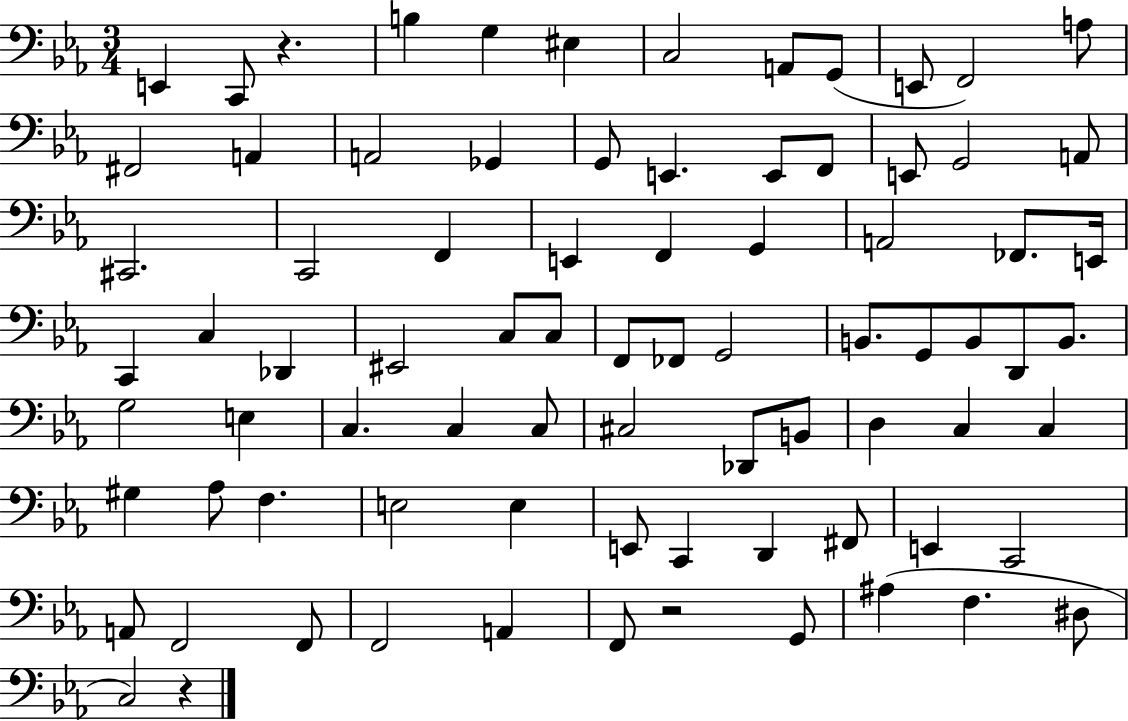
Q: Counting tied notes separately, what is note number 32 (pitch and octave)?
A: C2